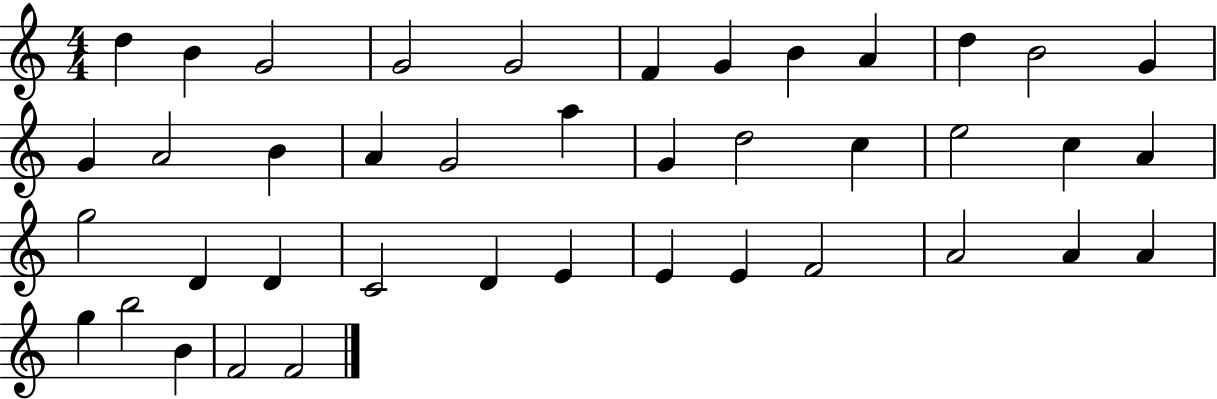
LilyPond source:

{
  \clef treble
  \numericTimeSignature
  \time 4/4
  \key c \major
  d''4 b'4 g'2 | g'2 g'2 | f'4 g'4 b'4 a'4 | d''4 b'2 g'4 | \break g'4 a'2 b'4 | a'4 g'2 a''4 | g'4 d''2 c''4 | e''2 c''4 a'4 | \break g''2 d'4 d'4 | c'2 d'4 e'4 | e'4 e'4 f'2 | a'2 a'4 a'4 | \break g''4 b''2 b'4 | f'2 f'2 | \bar "|."
}